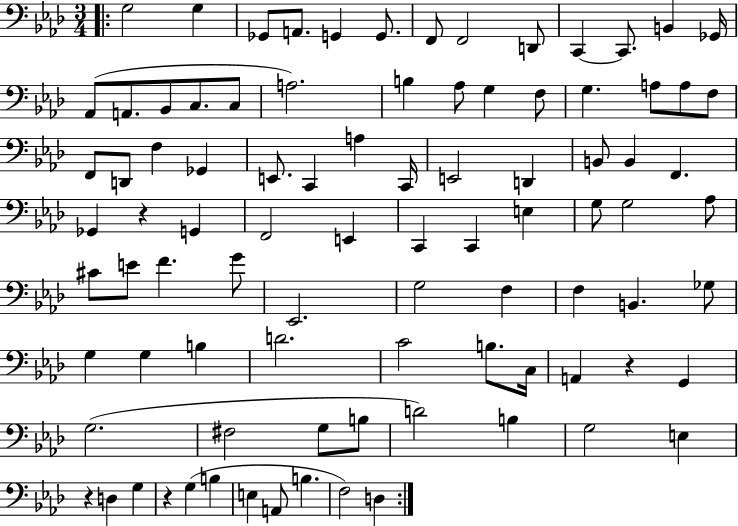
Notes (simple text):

G3/h G3/q Gb2/e A2/e. G2/q G2/e. F2/e F2/h D2/e C2/q C2/e. B2/q Gb2/s Ab2/e A2/e. Bb2/e C3/e. C3/e A3/h. B3/q Ab3/e G3/q F3/e G3/q. A3/e A3/e F3/e F2/e D2/e F3/q Gb2/q E2/e. C2/q A3/q C2/s E2/h D2/q B2/e B2/q F2/q. Gb2/q R/q G2/q F2/h E2/q C2/q C2/q E3/q G3/e G3/h Ab3/e C#4/e E4/e F4/q. G4/e Eb2/h. G3/h F3/q F3/q B2/q. Gb3/e G3/q G3/q B3/q D4/h. C4/h B3/e. C3/s A2/q R/q G2/q G3/h. F#3/h G3/e B3/e D4/h B3/q G3/h E3/q R/q D3/q G3/q R/q G3/q B3/q E3/q A2/e B3/q. F3/h D3/q